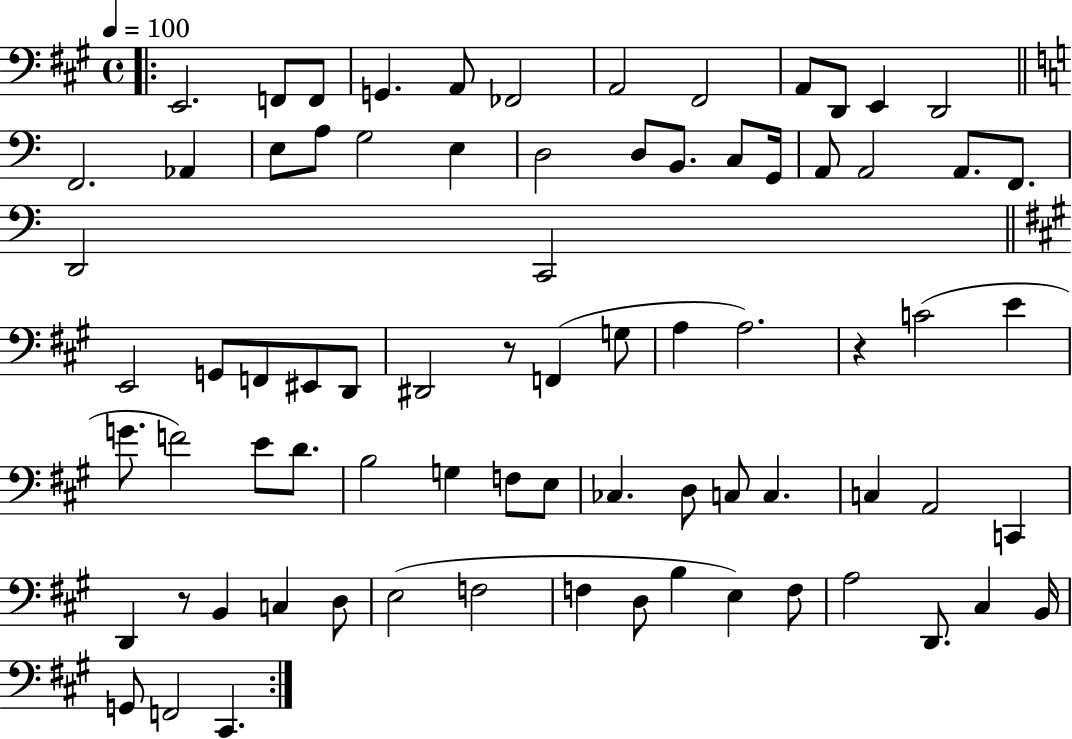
E2/h. F2/e F2/e G2/q. A2/e Fb2/h A2/h F#2/h A2/e D2/e E2/q D2/h F2/h. Ab2/q E3/e A3/e G3/h E3/q D3/h D3/e B2/e. C3/e G2/s A2/e A2/h A2/e. F2/e. D2/h C2/h E2/h G2/e F2/e E#2/e D2/e D#2/h R/e F2/q G3/e A3/q A3/h. R/q C4/h E4/q G4/e. F4/h E4/e D4/e. B3/h G3/q F3/e E3/e Cb3/q. D3/e C3/e C3/q. C3/q A2/h C2/q D2/q R/e B2/q C3/q D3/e E3/h F3/h F3/q D3/e B3/q E3/q F3/e A3/h D2/e. C#3/q B2/s G2/e F2/h C#2/q.